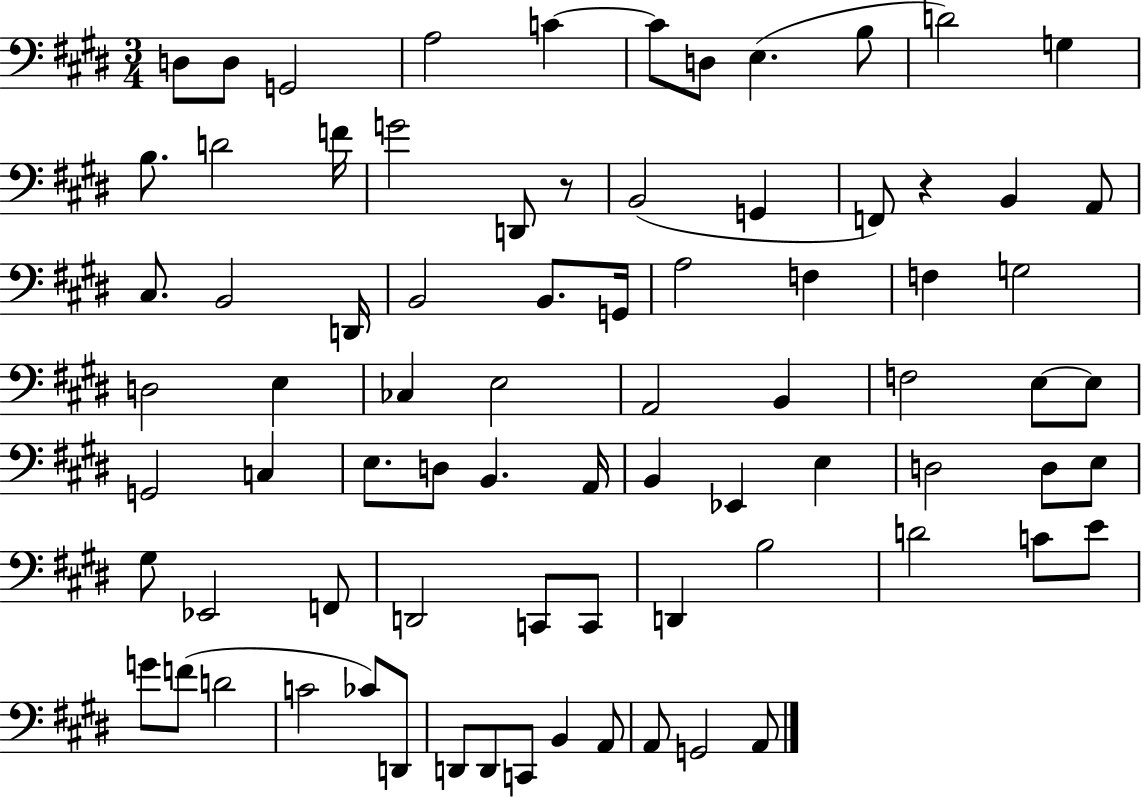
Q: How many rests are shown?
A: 2